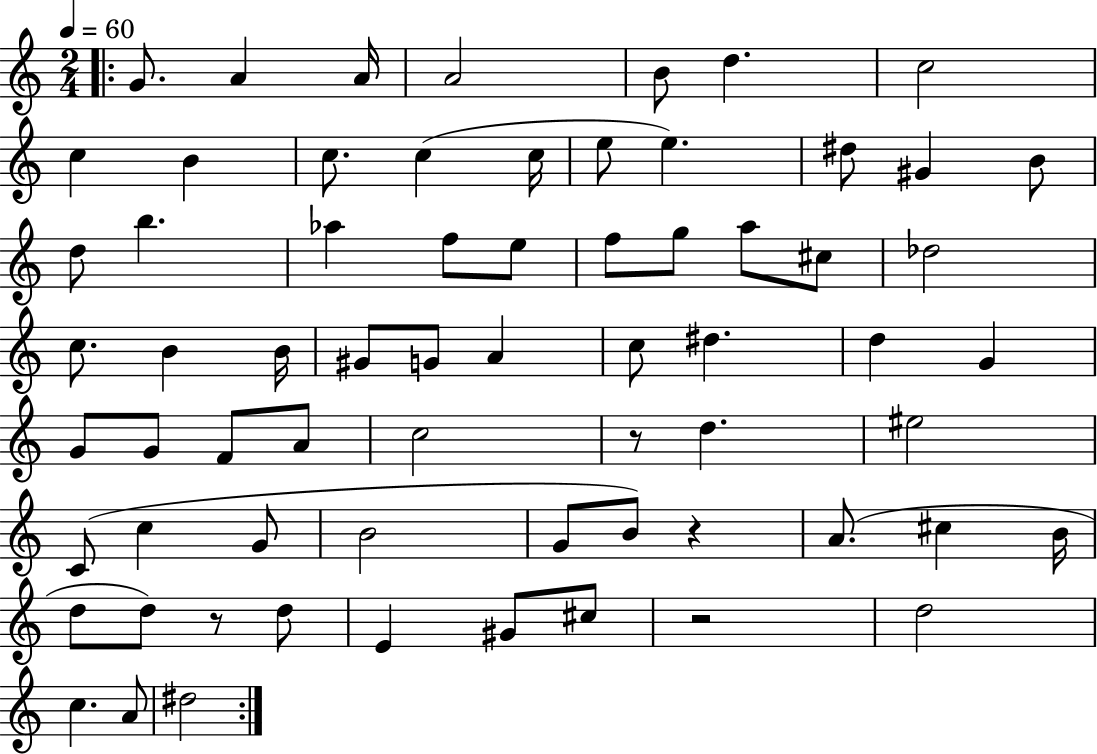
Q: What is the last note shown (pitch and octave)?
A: D#5